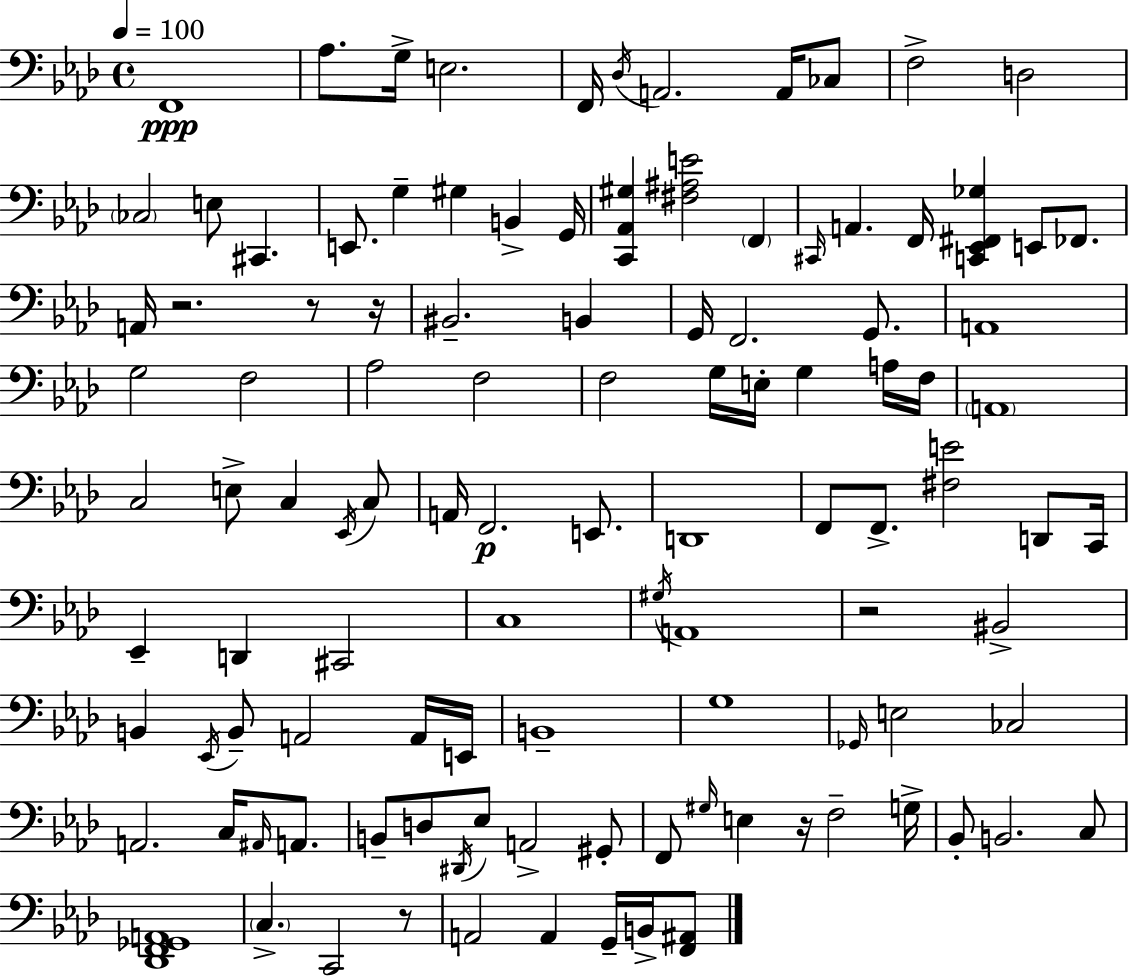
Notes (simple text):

F2/w Ab3/e. G3/s E3/h. F2/s {Db3/s} A2/h. A2/s Cb3/e F3/h D3/h Cb3/h E3/e C#2/q. E2/e. G3/q G#3/q B2/q G2/s [C2,Ab2,G#3]/q [F#3,A#3,E4]/h F2/q {C#2/s} A2/q. F2/s [C2,Eb2,F#2,Gb3]/q E2/e Fb2/e. A2/s R/h. R/e R/s B#2/h. B2/q G2/s F2/h. G2/e. A2/w G3/h F3/h Ab3/h F3/h F3/h G3/s E3/s G3/q A3/s F3/s A2/w C3/h E3/e C3/q {Eb2/s} C3/e A2/s F2/h. E2/e. D2/w F2/e F2/e. [F#3,E4]/h D2/e C2/s Eb2/q D2/q C#2/h C3/w {G#3/s} A2/w R/h B#2/h B2/q {Eb2/s} B2/e A2/h A2/s E2/s B2/w G3/w {Gb2/s} E3/h Cb3/h A2/h. C3/s {A#2/s} A2/e. B2/e D3/e {D#2/s} Eb3/e A2/h G#2/e F2/e {G#3/s} E3/q R/s F3/h G3/s Bb2/e B2/h. C3/e [Db2,F2,Gb2,A2]/w C3/q. C2/h R/e A2/h A2/q G2/s B2/s [F2,A#2]/e